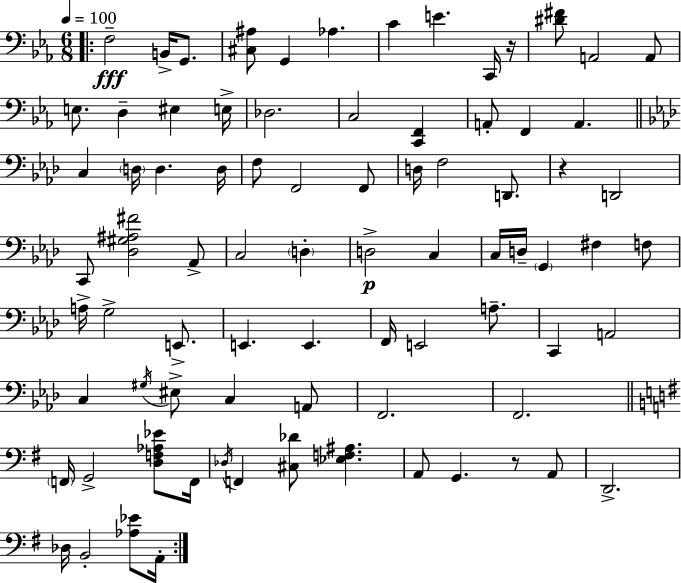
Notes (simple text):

F3/h B2/s G2/e. [C#3,A#3]/e G2/q Ab3/q. C4/q E4/q. C2/s R/s [D#4,F#4]/e A2/h A2/e E3/e. D3/q E#3/q E3/s Db3/h. C3/h [C2,F2]/q A2/e F2/q A2/q. C3/q D3/s D3/q. D3/s F3/e F2/h F2/e D3/s F3/h D2/e. R/q D2/h C2/e [Db3,G#3,A#3,F#4]/h Ab2/e C3/h D3/q D3/h C3/q C3/s D3/s G2/q F#3/q F3/e A3/s G3/h E2/e. E2/q. E2/q. F2/s E2/h A3/e. C2/q A2/h C3/q {G#3/s} E#3/e C3/q A2/e F2/h. F2/h. F2/s G2/h [D3,F3,Ab3,Eb4]/e F2/s {Db3/s} F2/q [C#3,Db4]/e [Eb3,F3,A#3]/q. A2/e G2/q. R/e A2/e D2/h. Db3/s B2/h [Ab3,Eb4]/e A2/s